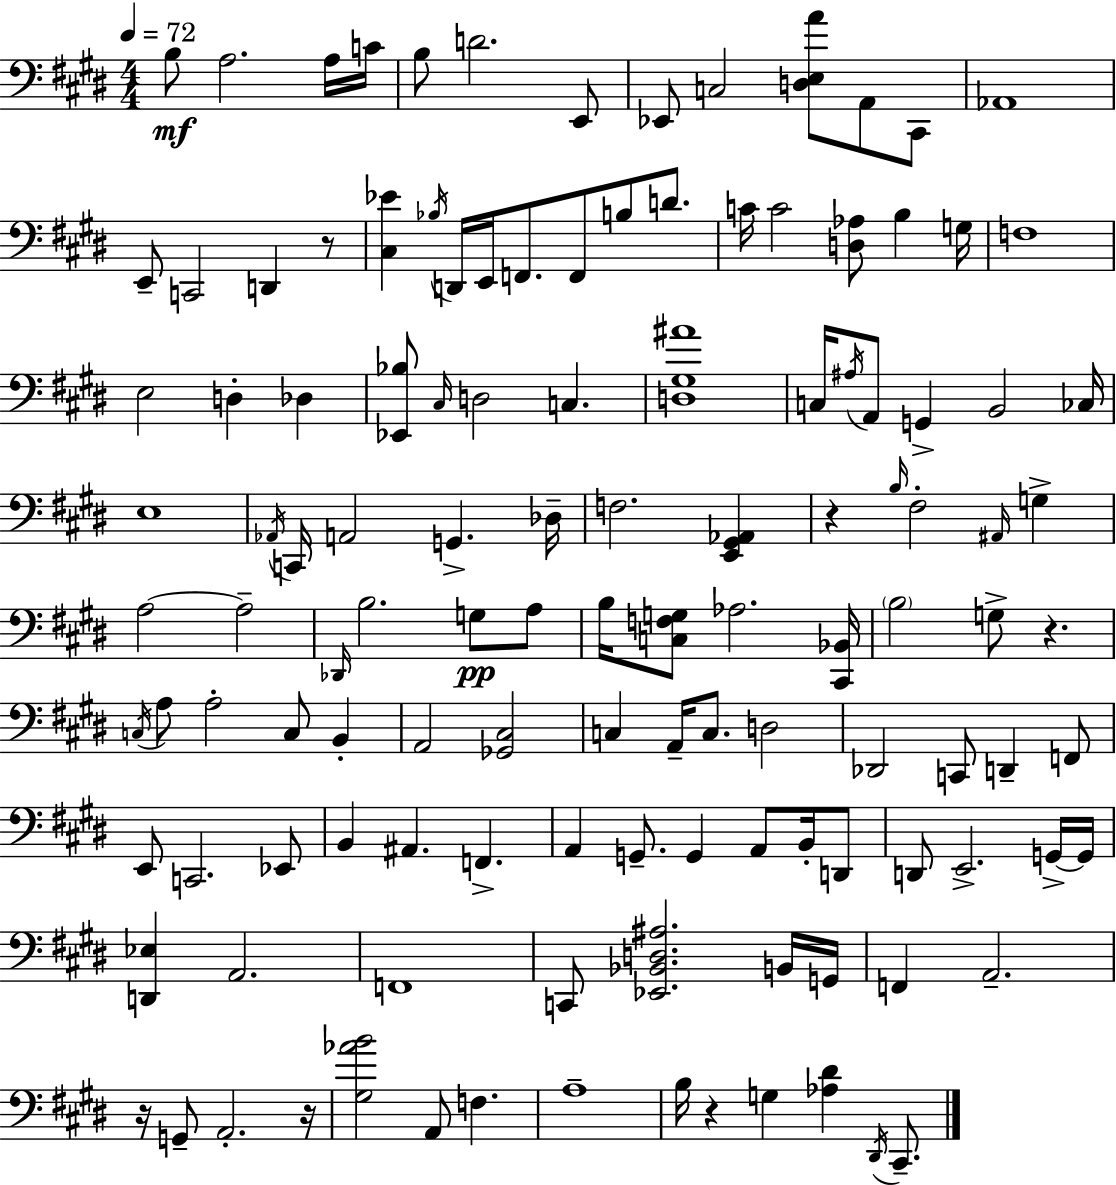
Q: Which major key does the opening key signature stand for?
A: E major